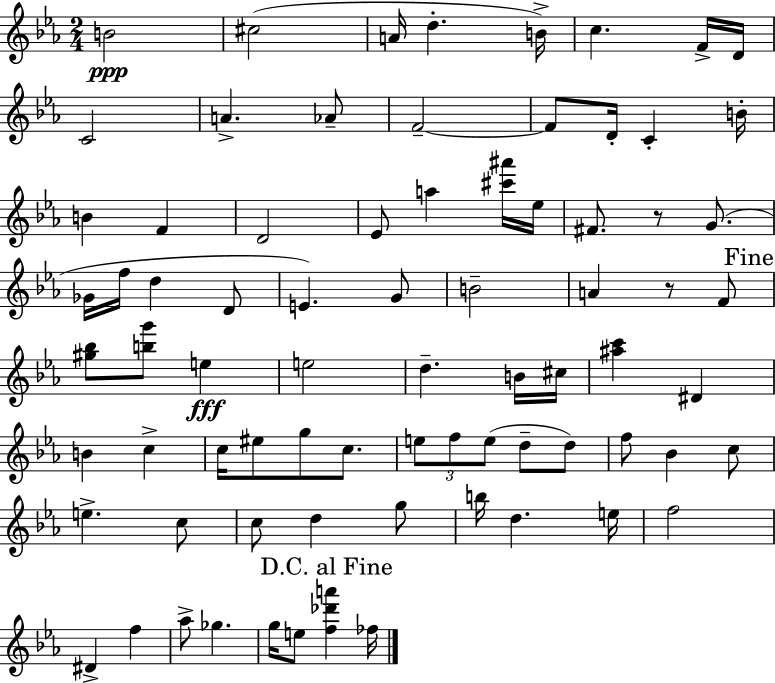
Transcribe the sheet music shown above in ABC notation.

X:1
T:
M:2/4
L:1/8
K:Eb
!ppp!=B4 | (^c4 | =A/2 .d3 !accent!=B/2) | c3 !accent!F/2 D/2 |
C4 | !accent!=A3 !tenuto!_A | !tenuto!F4- | F .D/2 .C2 .=B/2 |
=B2 F2 | D4 | E =a2 [^c'^a']/2 e/2 | ^F3/2 z (G3/2 |
_G/2 f/2 d2 D | =E3) G | !tenuto!=B4 | =A2 z F "^Fine"|
[^gb] [=b=g'] !fff!=e2 | =e4 | !tenuto!d3 =B/2 ^c/2 | [^ac']2 ^D2 |
=B2 !accent!c2 | c/2 ^e g c3/2 | (3=e f (=e !tenuto!d d) | f B2 c |
!accent!=e3 c | c d2 g | =b/2 d3 =e/2 | f4 |
!accent!^D2 f2 | !accent!a _g3 | g/2 =e [f_d'=a']2 _f/2 "^D.C. al Fine"|]